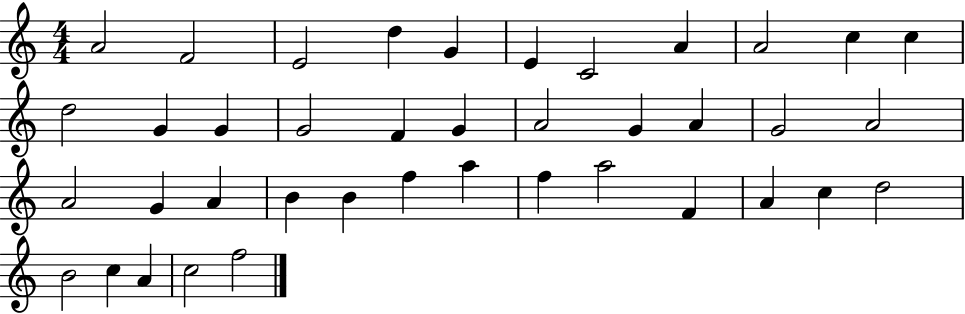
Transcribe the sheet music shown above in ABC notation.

X:1
T:
M:4/4
L:1/8
K:C
A4 F4 | E4 d2 G2 | E2 C4 A2 | A4 c2 c2 |
d4 G2 G2 | G4 F2 G2 | A4 G2 A2 | G4 A4 |
A4 G2 A2 | B2 B2 f2 a2 | f2 a4 F2 | A2 c2 d4 |
B4 c2 A2 | c4 f4 |]